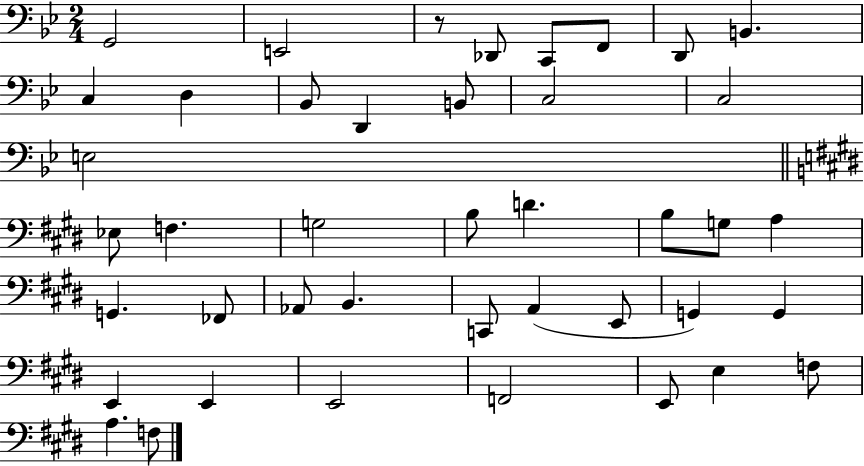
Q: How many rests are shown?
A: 1